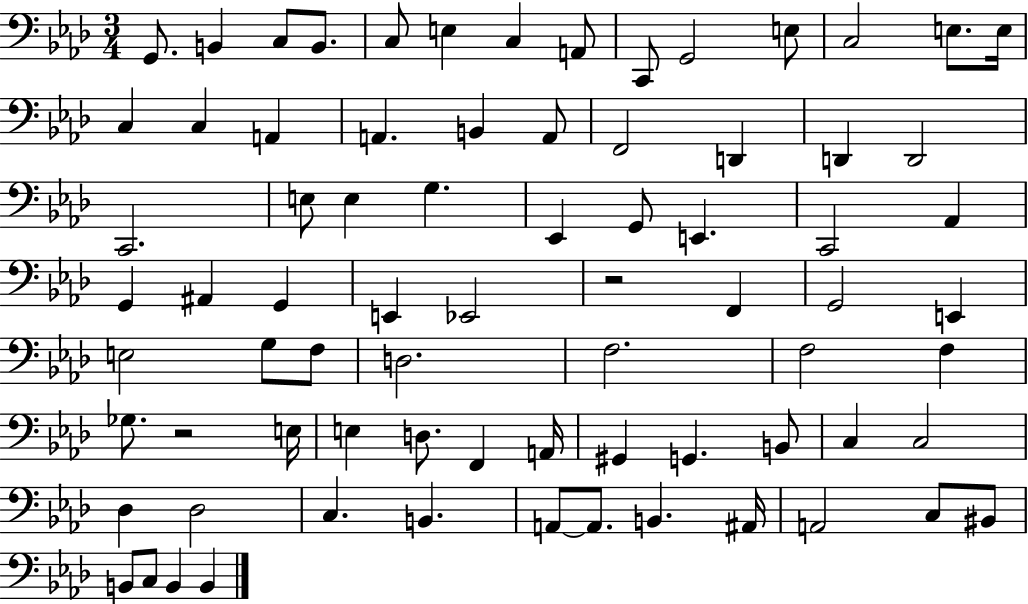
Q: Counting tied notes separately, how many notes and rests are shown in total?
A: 76